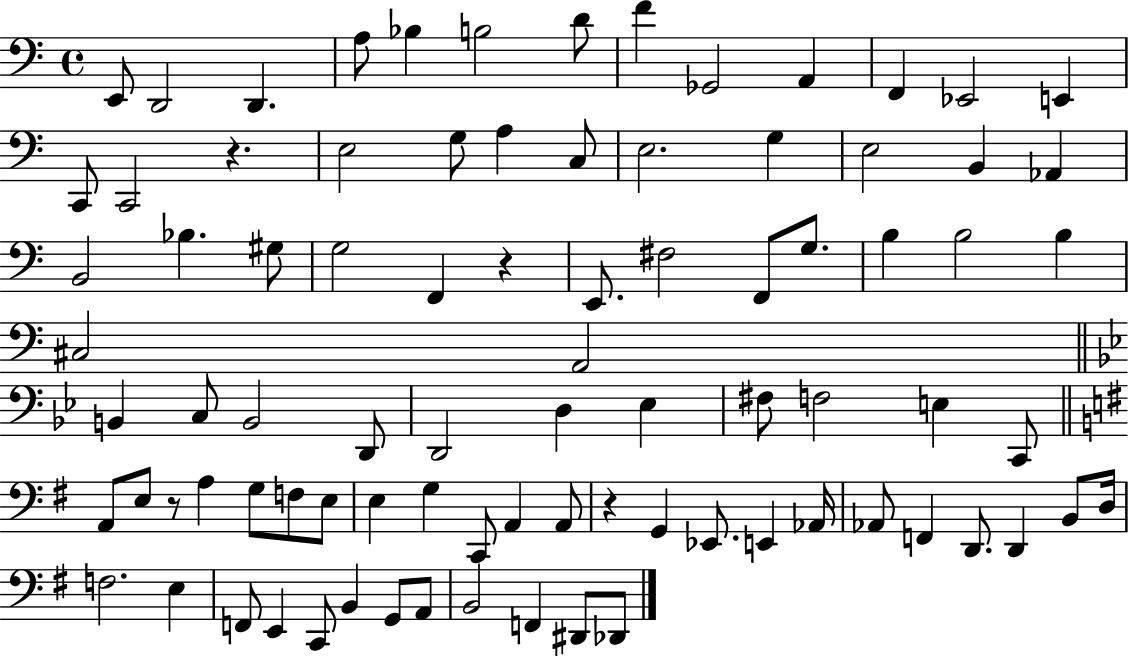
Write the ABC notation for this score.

X:1
T:
M:C
L:1/8
K:C clef=bass
E,, D,,4 D,,3 | A, _B,2 =B,4 D | F2 _G,,4 A,,2 | F,,2 _E,,4 =E,,2 |
C,, C,,4 z3 | E,4 G, A,2 C, | E,6 G,2 | E,4 B,,2 _A,,2 |
B,,4 _B,3 ^G, | G,4 F,,2 z2 | E,,3/2 ^F,4 =F,, G,3/2 | B,2 B,4 B,2 |
^C,4 A,,4 ||
K:Gm clef=bass
=B,,2 C, =B,,4 D,, | D,,4 D,2 E,2 | ^F, =F,4 =E,2 C,, ||
K:Em clef=bass
A,, E, z A,2 G, =F, E, | E,2 G,2 C,, A,,2 A,, | z2 G,,2 _E,,3/2 =E,,2 _A,,/2 | _A,, =F,,2 D,,3/2 D,,2 B,, D,/2 |
=F,6 E,2 | =F,, E,,2 C,, B,,2 G,, A,, | B,,4 =F,,2 ^D,, _D,, |]